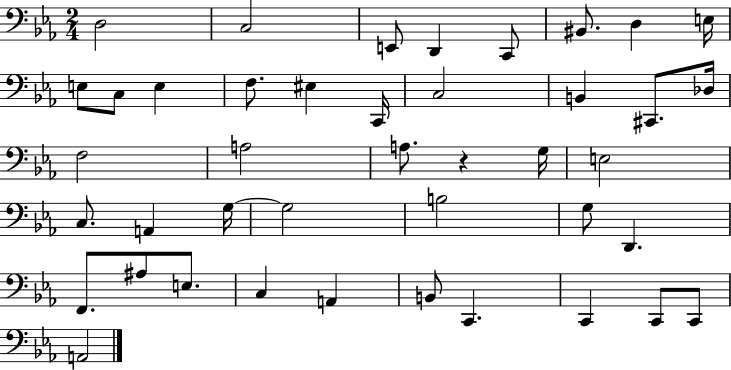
X:1
T:
M:2/4
L:1/8
K:Eb clef=bass
D,4 | C,4 | =E,, D,,2 C,, | ^B,,3/2 D,2 =E,/2 |
=E, C, =E,2 | F,3/2 ^E,2 C,,/2 | C,4 | =B,,2 ^C,,3/2 _D,/2 |
F,4 | =A,4 | =A,3/2 z2 G,/2 | =E,4 |
C,3/2 =A,,2 G,/2- | G,4 | =B,4 | G, D,,3 |
F,,3/2 ^A, =E,3/2 | C,2 =A,,2 | =B,, C,,3 | C,,2 C,, C,, |
=A,,4 |]